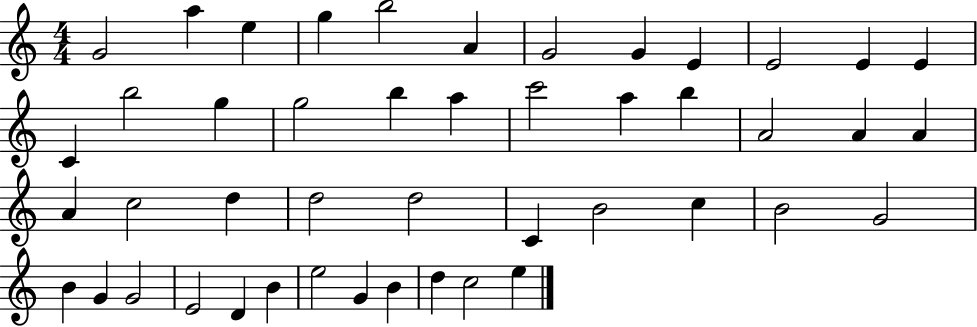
{
  \clef treble
  \numericTimeSignature
  \time 4/4
  \key c \major
  g'2 a''4 e''4 | g''4 b''2 a'4 | g'2 g'4 e'4 | e'2 e'4 e'4 | \break c'4 b''2 g''4 | g''2 b''4 a''4 | c'''2 a''4 b''4 | a'2 a'4 a'4 | \break a'4 c''2 d''4 | d''2 d''2 | c'4 b'2 c''4 | b'2 g'2 | \break b'4 g'4 g'2 | e'2 d'4 b'4 | e''2 g'4 b'4 | d''4 c''2 e''4 | \break \bar "|."
}